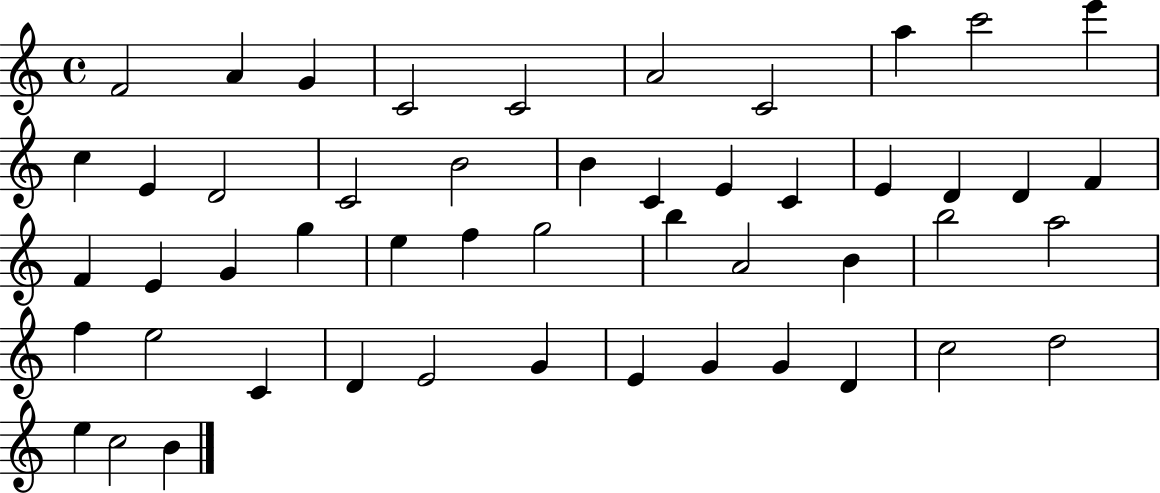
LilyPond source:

{
  \clef treble
  \time 4/4
  \defaultTimeSignature
  \key c \major
  f'2 a'4 g'4 | c'2 c'2 | a'2 c'2 | a''4 c'''2 e'''4 | \break c''4 e'4 d'2 | c'2 b'2 | b'4 c'4 e'4 c'4 | e'4 d'4 d'4 f'4 | \break f'4 e'4 g'4 g''4 | e''4 f''4 g''2 | b''4 a'2 b'4 | b''2 a''2 | \break f''4 e''2 c'4 | d'4 e'2 g'4 | e'4 g'4 g'4 d'4 | c''2 d''2 | \break e''4 c''2 b'4 | \bar "|."
}